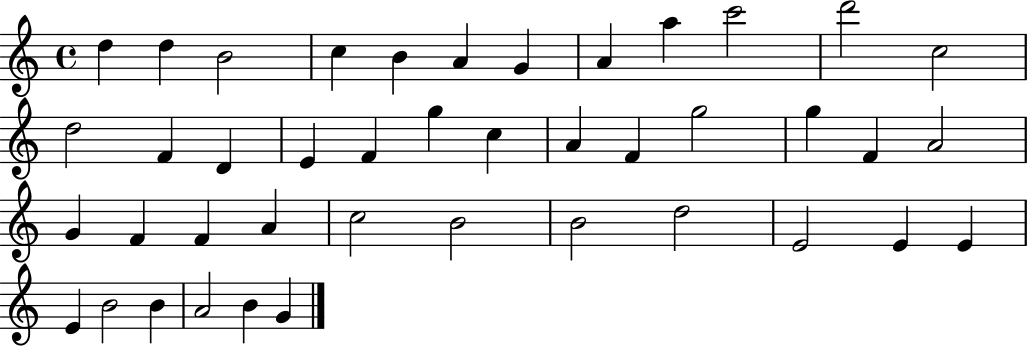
{
  \clef treble
  \time 4/4
  \defaultTimeSignature
  \key c \major
  d''4 d''4 b'2 | c''4 b'4 a'4 g'4 | a'4 a''4 c'''2 | d'''2 c''2 | \break d''2 f'4 d'4 | e'4 f'4 g''4 c''4 | a'4 f'4 g''2 | g''4 f'4 a'2 | \break g'4 f'4 f'4 a'4 | c''2 b'2 | b'2 d''2 | e'2 e'4 e'4 | \break e'4 b'2 b'4 | a'2 b'4 g'4 | \bar "|."
}